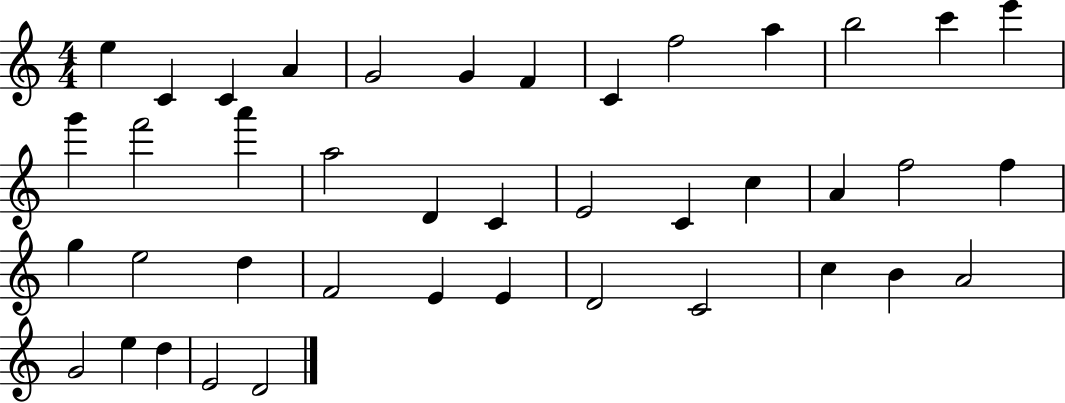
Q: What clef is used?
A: treble